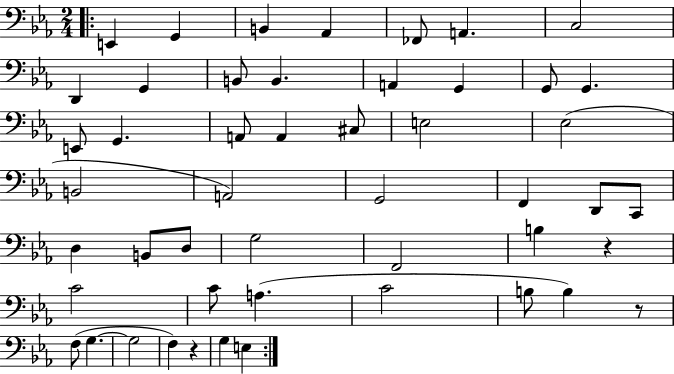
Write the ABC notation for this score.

X:1
T:
M:2/4
L:1/8
K:Eb clef=bass
|: =E,,2 G,,2 | =B,,2 A,,2 | _F,, =A,,3 | C,4 |
D,,2 G,,2 | =B,, =B,,3 | =A,,2 G,,2 | G,, G,,3 |
=E,, G,,3 | =A,, =A,,2 ^C, | =E,4 | (E,4 |
=B,,4 | =A,,4) | G,,4 | F,,2 D,, C,, |
D,2 =B,, D, | G,4 | F,,4 | =B,2 z2 |
C4 | C (=A,3 | C4 | =B, =B,2) z |
(F, G,3- | G,4 | F,2) z2 | G,2 =E,2 :|